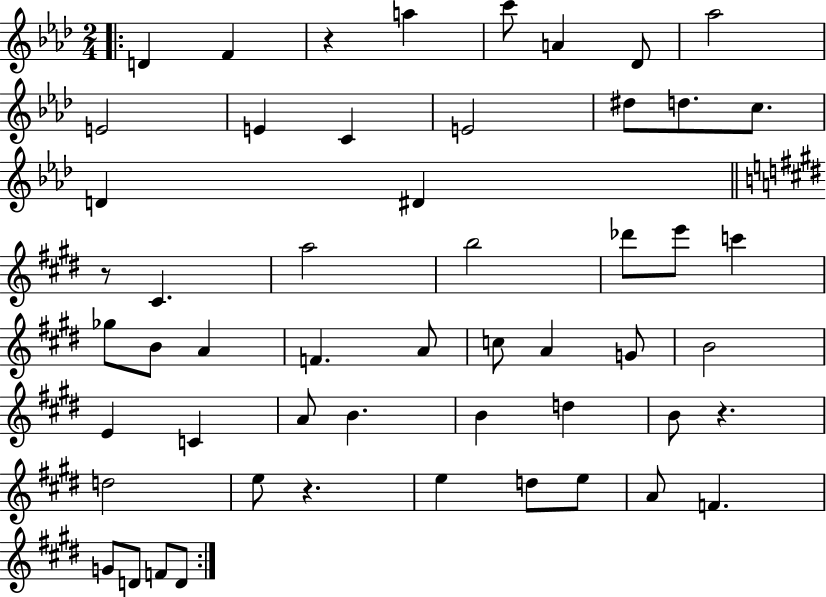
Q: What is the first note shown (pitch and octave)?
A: D4